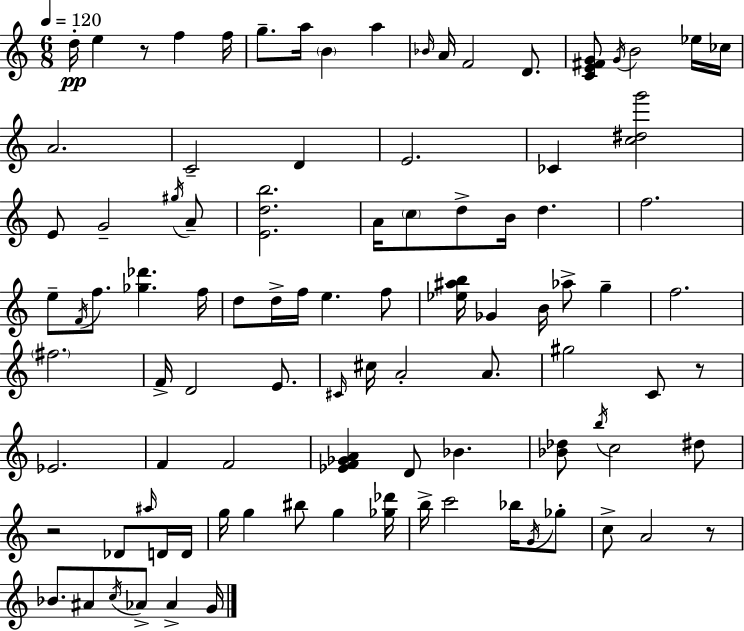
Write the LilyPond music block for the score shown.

{
  \clef treble
  \numericTimeSignature
  \time 6/8
  \key a \minor
  \tempo 4 = 120
  d''16-.\pp e''4 r8 f''4 f''16 | g''8.-- a''16 \parenthesize b'4 a''4 | \grace { bes'16 } a'16 f'2 d'8. | <c' e' fis' g'>8 \acciaccatura { g'16 } b'2 ees''16 ces''16 | \break a'2. | c'2-- d'4 | e'2. | ces'4 <c'' dis'' g'''>2 | \break e'8 g'2-- \acciaccatura { gis''16 } a'8-- | <e' d'' b''>2. | a'16 \parenthesize c''8 d''8-> b'16 d''4. | f''2. | \break e''8-- \acciaccatura { f'16 } f''8. <ges'' des'''>4. f''16 | d''8 d''16-> f''16 e''4. f''8 | <ees'' ais'' b''>16 ges'4 b'16 aes''8-> g''4-- | f''2. | \break \parenthesize fis''2. | f'16-> d'2 e'8. | \grace { cis'16 } cis''16 a'2-. a'8. | gis''2 c'8 r8 | \break ees'2. | f'4 f'2 | <ees' f' ges' a'>4 d'8 bes'4. | <bes' des''>8 \acciaccatura { b''16 } c''2 dis''8 | \break r2 des'8 \grace { ais''16 } d'16 d'16 | g''16 g''4 bis''8 g''4 <ges'' des'''>16 | b''16-> c'''2 bes''16 \acciaccatura { g'16 } ges''8-. | c''8-> a'2 r8 | \break bes'8. ais'8 \acciaccatura { c''16 } aes'8-> aes'4-> g'16 | \bar "|."
}